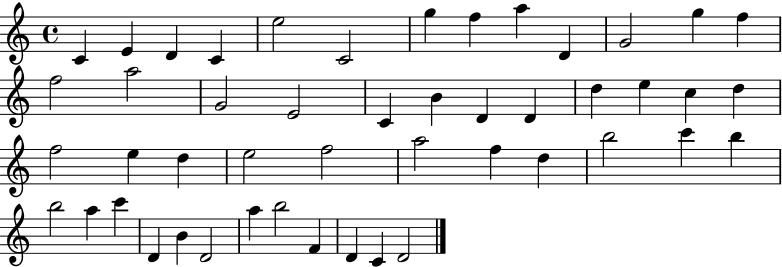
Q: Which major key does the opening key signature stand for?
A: C major